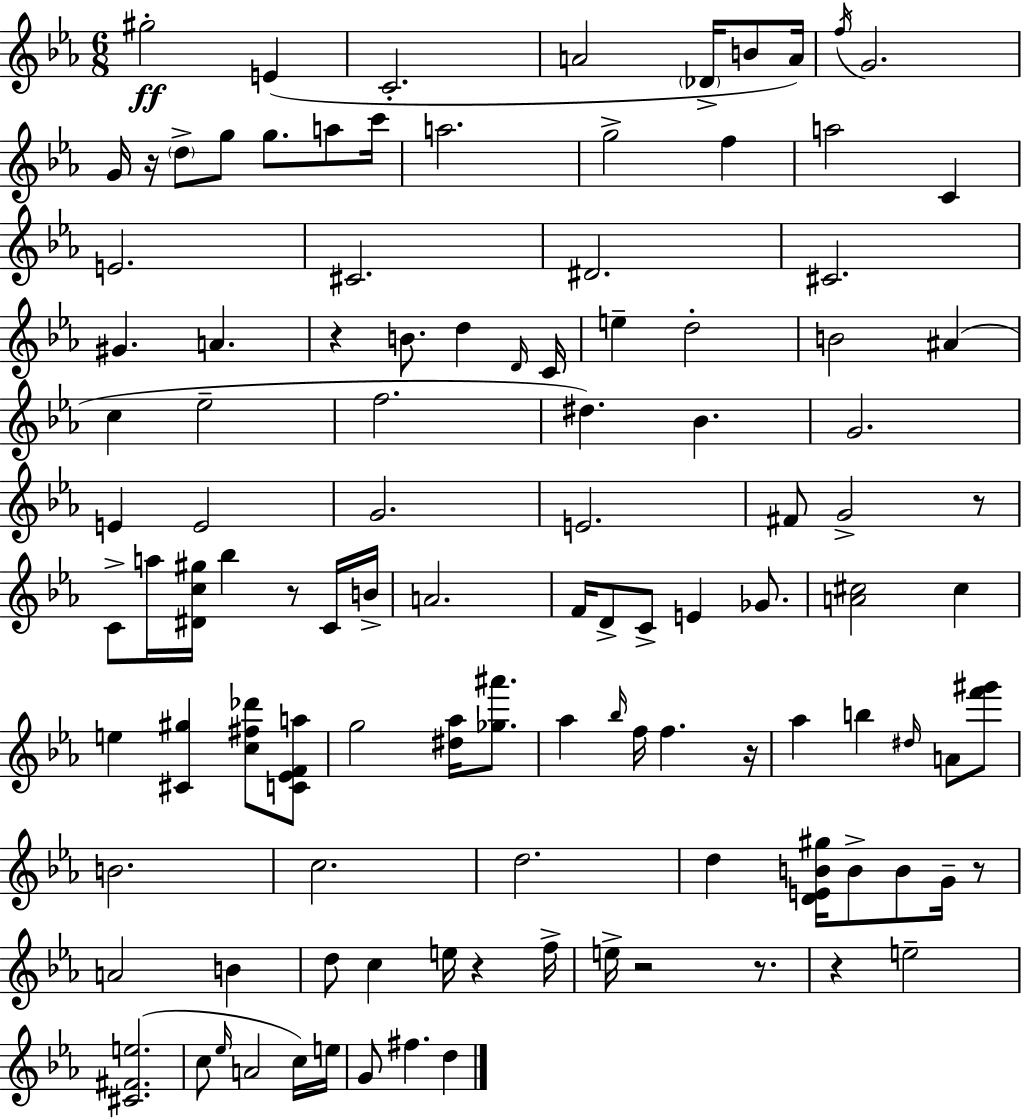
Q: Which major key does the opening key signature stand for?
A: Eb major